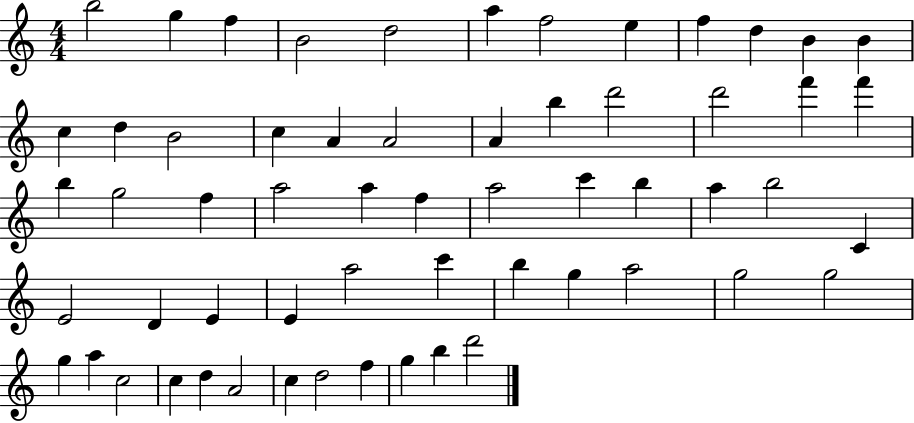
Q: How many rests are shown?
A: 0